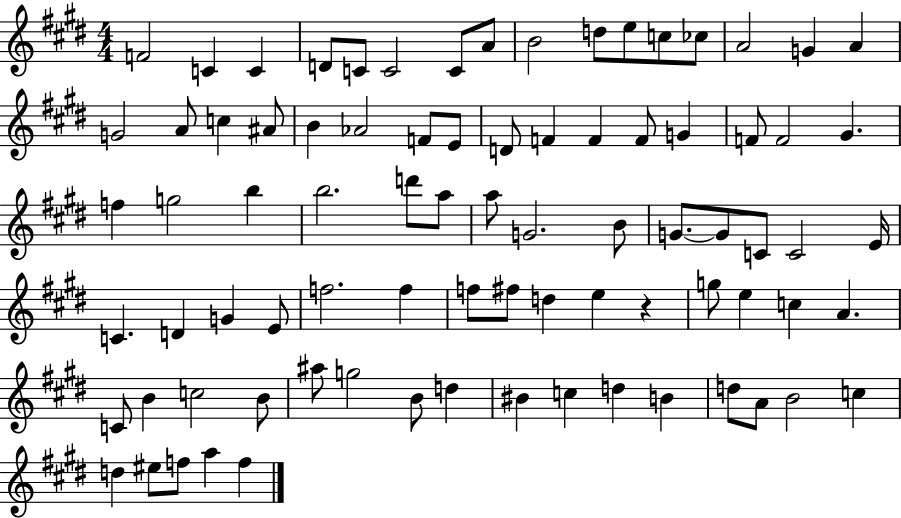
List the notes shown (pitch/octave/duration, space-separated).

F4/h C4/q C4/q D4/e C4/e C4/h C4/e A4/e B4/h D5/e E5/e C5/e Cb5/e A4/h G4/q A4/q G4/h A4/e C5/q A#4/e B4/q Ab4/h F4/e E4/e D4/e F4/q F4/q F4/e G4/q F4/e F4/h G#4/q. F5/q G5/h B5/q B5/h. D6/e A5/e A5/e G4/h. B4/e G4/e. G4/e C4/e C4/h E4/s C4/q. D4/q G4/q E4/e F5/h. F5/q F5/e F#5/e D5/q E5/q R/q G5/e E5/q C5/q A4/q. C4/e B4/q C5/h B4/e A#5/e G5/h B4/e D5/q B#4/q C5/q D5/q B4/q D5/e A4/e B4/h C5/q D5/q E#5/e F5/e A5/q F5/q